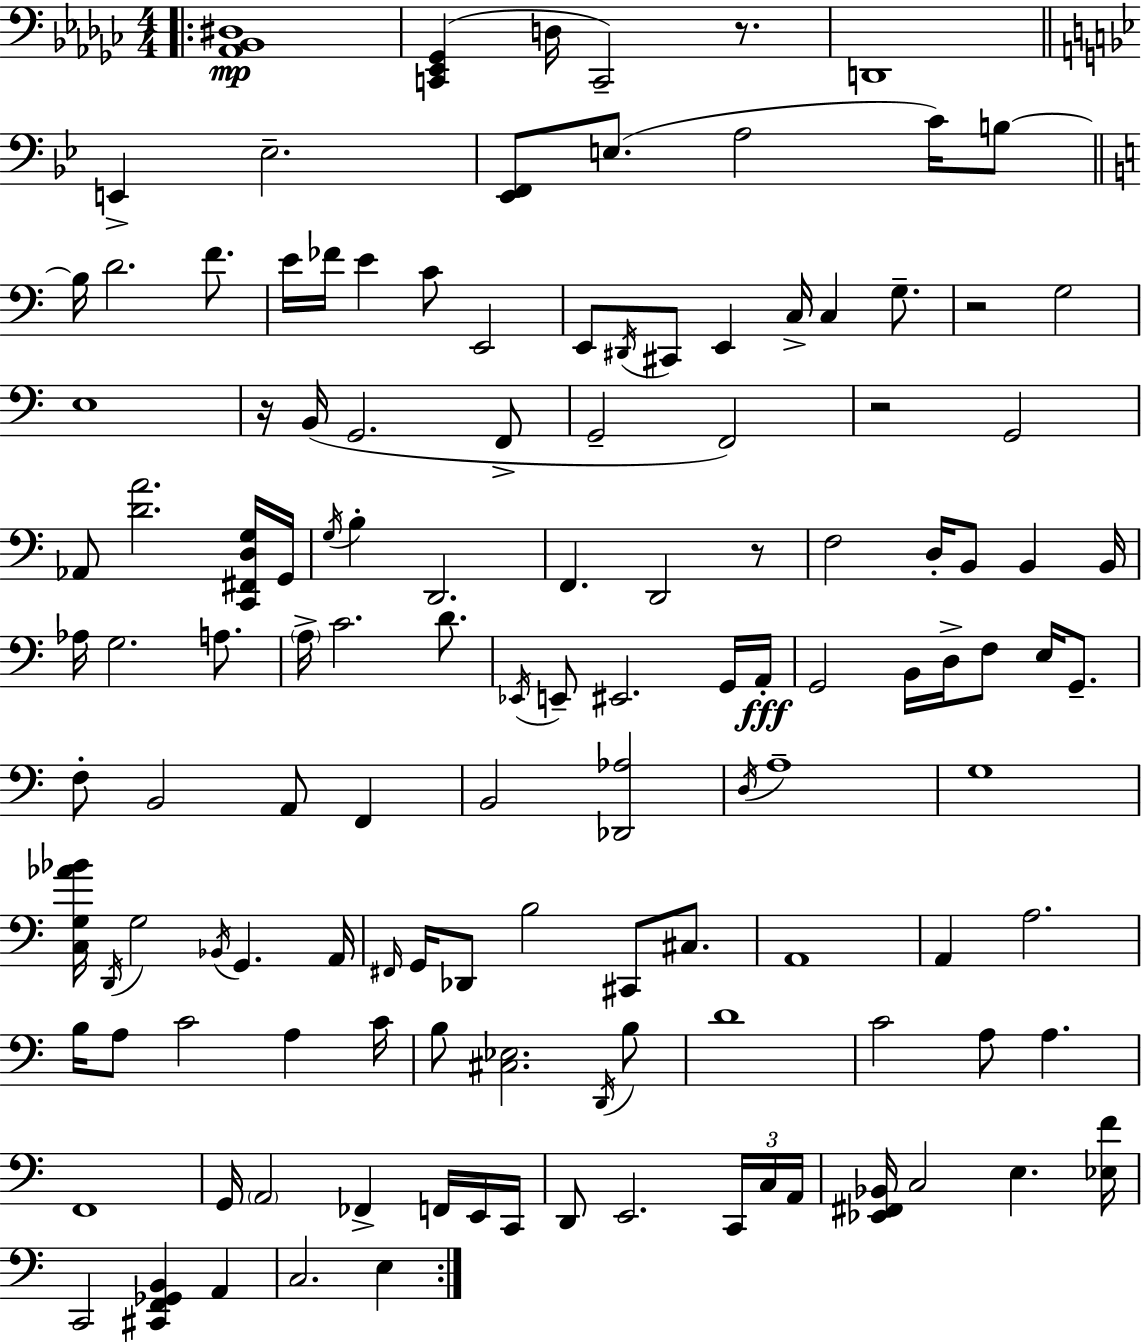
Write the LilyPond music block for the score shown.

{
  \clef bass
  \numericTimeSignature
  \time 4/4
  \key ees \minor
  \repeat volta 2 { \bar ".|:" <aes, bes, dis>1\mp | <c, ees, ges,>4( d16 c,2--) r8. | d,1 | \bar "||" \break \key bes \major e,4-> ees2.-- | <ees, f,>8 e8.( a2 c'16) b8~ | \bar "||" \break \key a \minor b16 d'2. f'8. | e'16 fes'16 e'4 c'8 e,2 | e,8 \acciaccatura { dis,16 } cis,8 e,4 c16-> c4 g8.-- | r2 g2 | \break e1 | r16 b,16( g,2. f,8-> | g,2-- f,2) | r2 g,2 | \break aes,8 <d' a'>2. <c, fis, d g>16 g,16 | \acciaccatura { g16 } b4-. d,2. | f,4. d,2 r8 | f2 d16-. b,8 b,4 b,16 | \break aes16 g2. a8. | \parenthesize a16-> c'2. d'8. | \acciaccatura { ees,16 } e,8-- eis,2. g,16 a,16-.\fff | g,2 b,16 d16-> f8 e16 g,8.-- | \break f8-. b,2 a,8 f,4 | b,2 <des, aes>2 | \acciaccatura { d16 } a1-- | g1 | \break <c g aes' bes'>16 \acciaccatura { d,16 } g2 \acciaccatura { bes,16 } g,4. a,16 | \grace { fis,16 } g,16 des,8 b2 cis,8 cis8. | a,1 | a,4 a2. | \break b16 a8 c'2 a4 c'16 | b8 <cis ees>2. \acciaccatura { d,16 } b8 | d'1 | c'2 a8 a4. | \break f,1 | g,16 \parenthesize a,2 fes,4-> f,16 e,16 c,16 | d,8 e,2. \tuplet 3/2 { c,16 c16 a,16 } | <ees, fis, bes,>16 c2 e4. <ees f'>16 | \break c,2 <cis, f, ges, b,>4 a,4 | c2. e4 | }
}